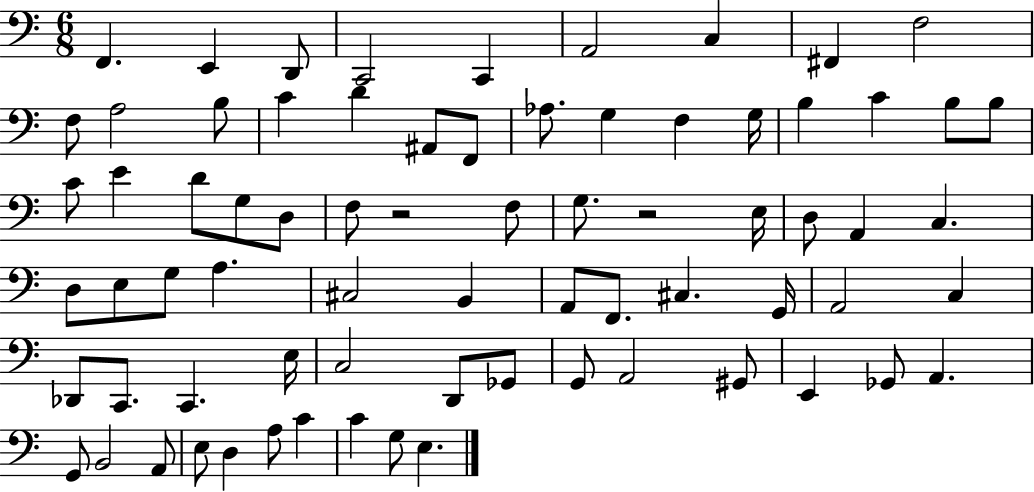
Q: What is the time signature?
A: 6/8